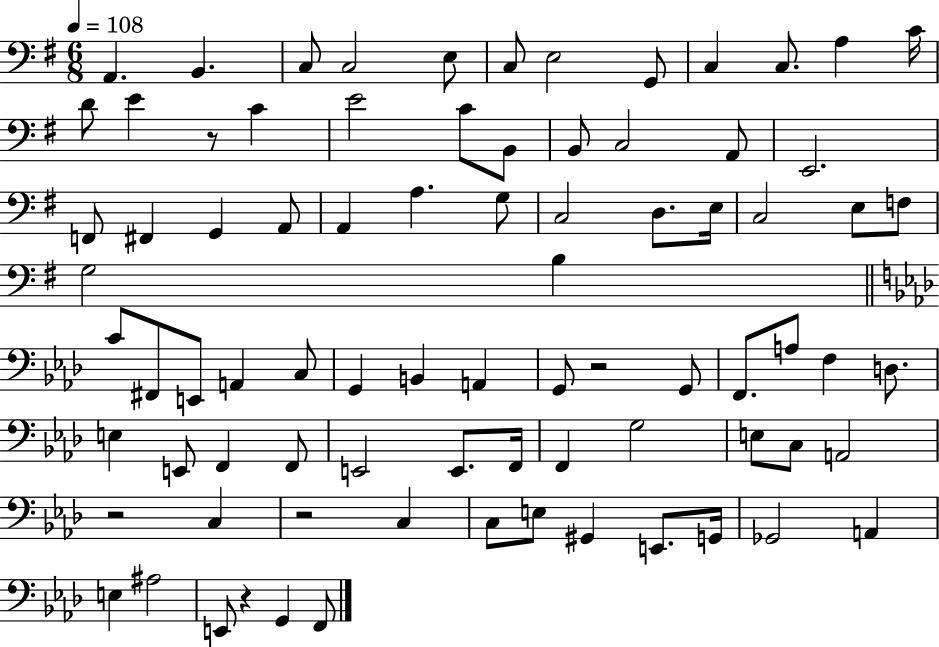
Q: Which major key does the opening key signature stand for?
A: G major